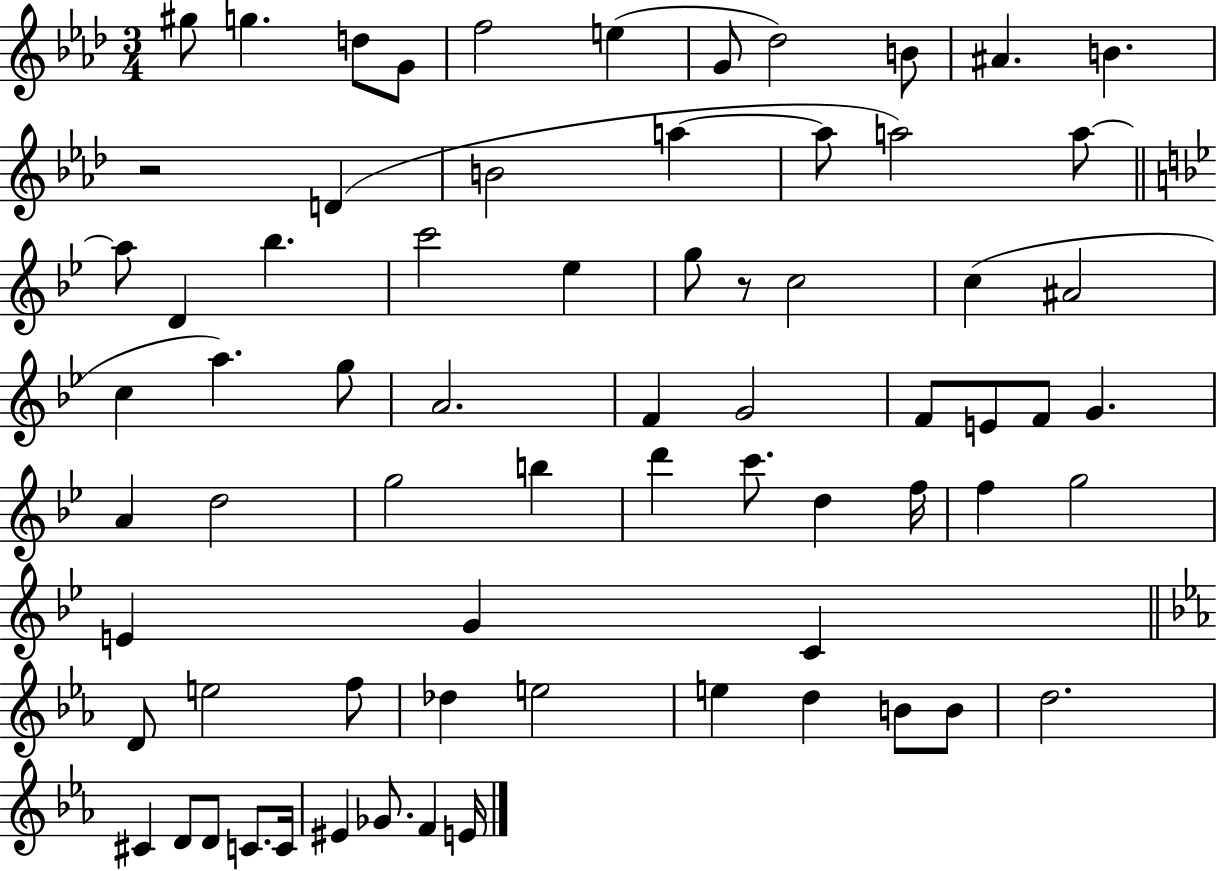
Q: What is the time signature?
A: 3/4